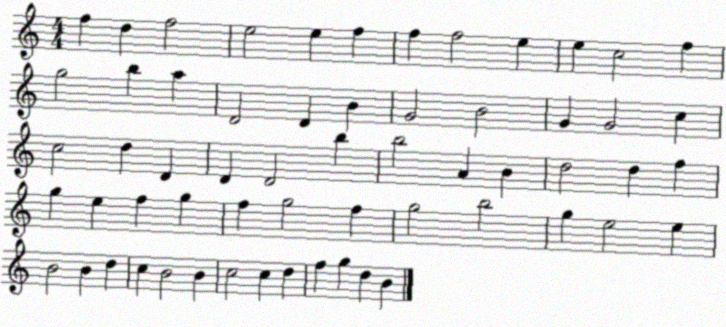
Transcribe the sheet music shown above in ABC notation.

X:1
T:
M:4/4
L:1/8
K:C
f2 d2 f4 | e4 e2 f2 | f2 f4 e2 | e2 c4 f2 |
g4 b2 a2 | D4 D2 B2 | G4 B4 | G2 G4 c2 |
c4 d2 D2 | D2 D4 b2 | b4 A2 B2 | d4 d2 f2 |
g2 e2 f2 g2 | f2 g4 f2 | g4 b4 | g2 e4 e2 |
B4 B2 d2 | c2 B4 B2 | c4 c2 d2 | f2 g2 d2 B2 |]